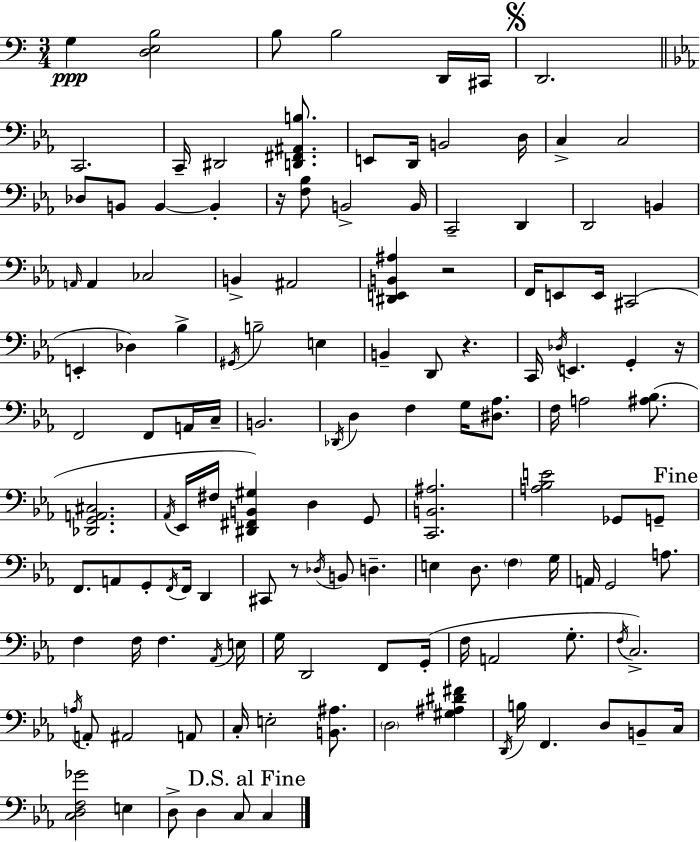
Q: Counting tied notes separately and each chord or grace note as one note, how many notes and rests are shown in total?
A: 131